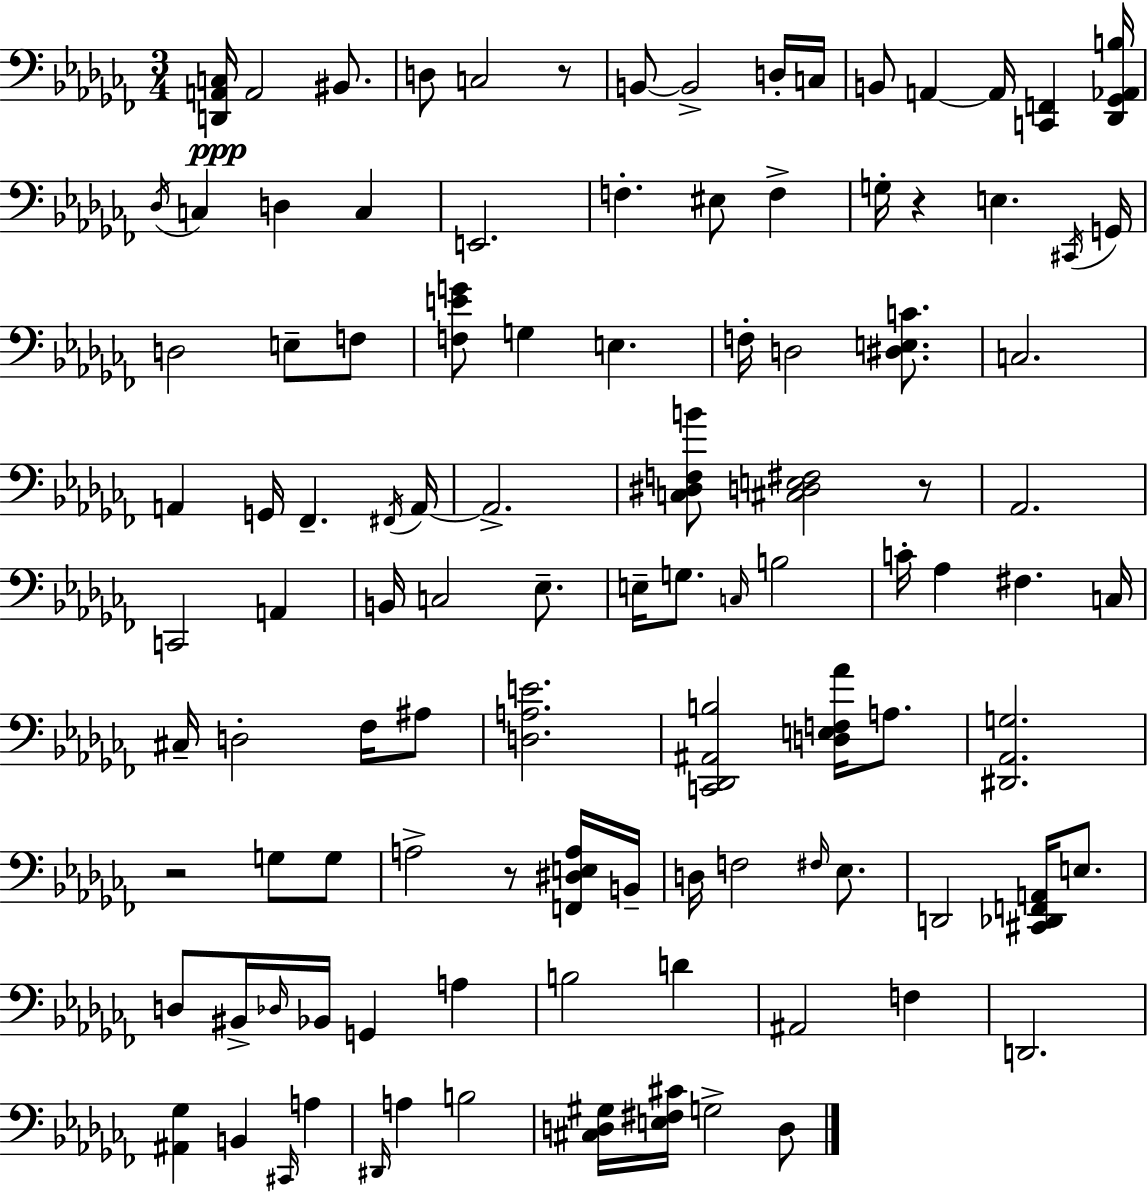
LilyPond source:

{
  \clef bass
  \numericTimeSignature
  \time 3/4
  \key aes \minor
  <d, a, c>16\ppp a,2 bis,8. | d8 c2 r8 | b,8~ b,2-> d16-. c16 | b,8 a,4~ a,16 <c, f,>4 <des, ges, aes, b>16 | \break \acciaccatura { des16 } c4 d4 c4 | e,2. | f4.-. eis8 f4-> | g16-. r4 e4. \acciaccatura { cis,16 } g,16 | \break d2 e8-- f8 | <f e' g'>8 g4 e4. | f16-. d2 <dis e c'>8. | c2. | \break a,4 g,16 fes,4.-- \acciaccatura { fis,16 } a,16~ | a,2.-> | <c dis f b'>8 <cis d e fis>2 r8 | aes,2. | \break c,2 a,4 | b,16 c2 ees8.-- | e16-- g8. \grace { c16 } b2 | c'16-. aes4 fis4. c16 | \break cis16-- d2-. fes16 ais8 | <d a e'>2. | <c, des, ais, b>2 <d e f aes'>16 a8. | <dis, aes, g>2. | \break r2 g8 g8 | a2-> r8 <f, dis e a>16 b,16-- | d16 f2 \grace { fis16 } ees8. | d,2 <cis, des, f, a,>16 e8. | \break d8 bis,16-> \grace { des16 } bes,16 g,4 a4 | b2 d'4 | ais,2 f4 | d,2. | \break <ais, ges>4 b,4 \grace { cis,16 } a4 | \grace { dis,16 } a4 b2 | <cis d gis>16 <e fis cis'>16 g2-> d8 | \bar "|."
}